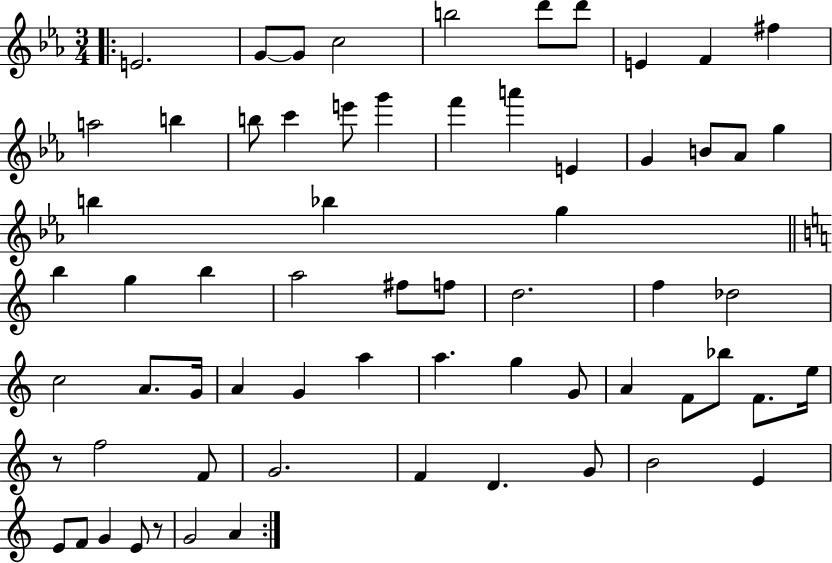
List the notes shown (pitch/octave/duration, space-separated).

E4/h. G4/e G4/e C5/h B5/h D6/e D6/e E4/q F4/q F#5/q A5/h B5/q B5/e C6/q E6/e G6/q F6/q A6/q E4/q G4/q B4/e Ab4/e G5/q B5/q Bb5/q G5/q B5/q G5/q B5/q A5/h F#5/e F5/e D5/h. F5/q Db5/h C5/h A4/e. G4/s A4/q G4/q A5/q A5/q. G5/q G4/e A4/q F4/e Bb5/e F4/e. E5/s R/e F5/h F4/e G4/h. F4/q D4/q. G4/e B4/h E4/q E4/e F4/e G4/q E4/e R/e G4/h A4/q